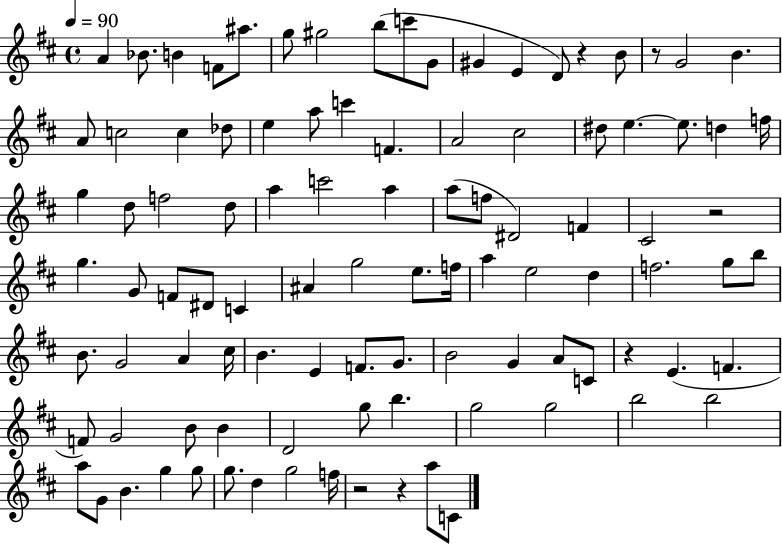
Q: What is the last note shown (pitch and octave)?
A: C4